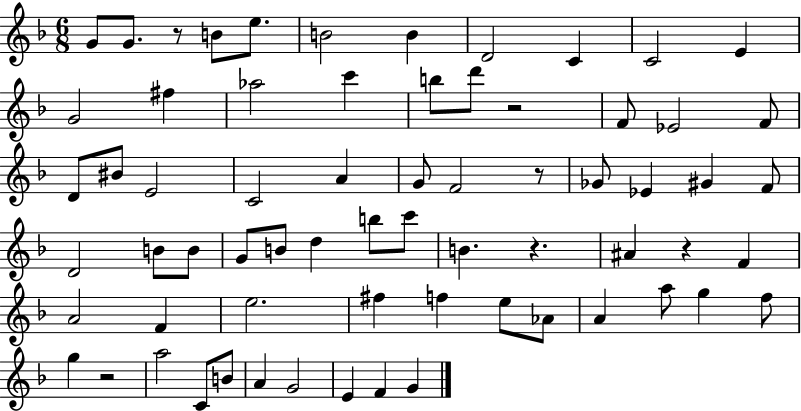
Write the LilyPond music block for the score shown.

{
  \clef treble
  \numericTimeSignature
  \time 6/8
  \key f \major
  g'8 g'8. r8 b'8 e''8. | b'2 b'4 | d'2 c'4 | c'2 e'4 | \break g'2 fis''4 | aes''2 c'''4 | b''8 d'''8 r2 | f'8 ees'2 f'8 | \break d'8 bis'8 e'2 | c'2 a'4 | g'8 f'2 r8 | ges'8 ees'4 gis'4 f'8 | \break d'2 b'8 b'8 | g'8 b'8 d''4 b''8 c'''8 | b'4. r4. | ais'4 r4 f'4 | \break a'2 f'4 | e''2. | fis''4 f''4 e''8 aes'8 | a'4 a''8 g''4 f''8 | \break g''4 r2 | a''2 c'8 b'8 | a'4 g'2 | e'4 f'4 g'4 | \break \bar "|."
}